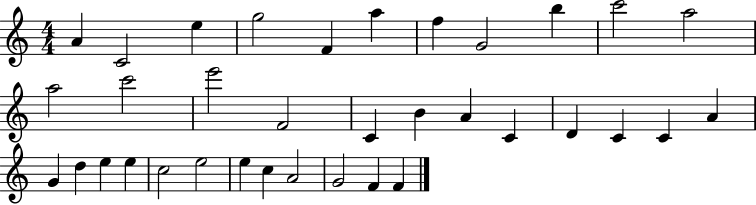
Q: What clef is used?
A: treble